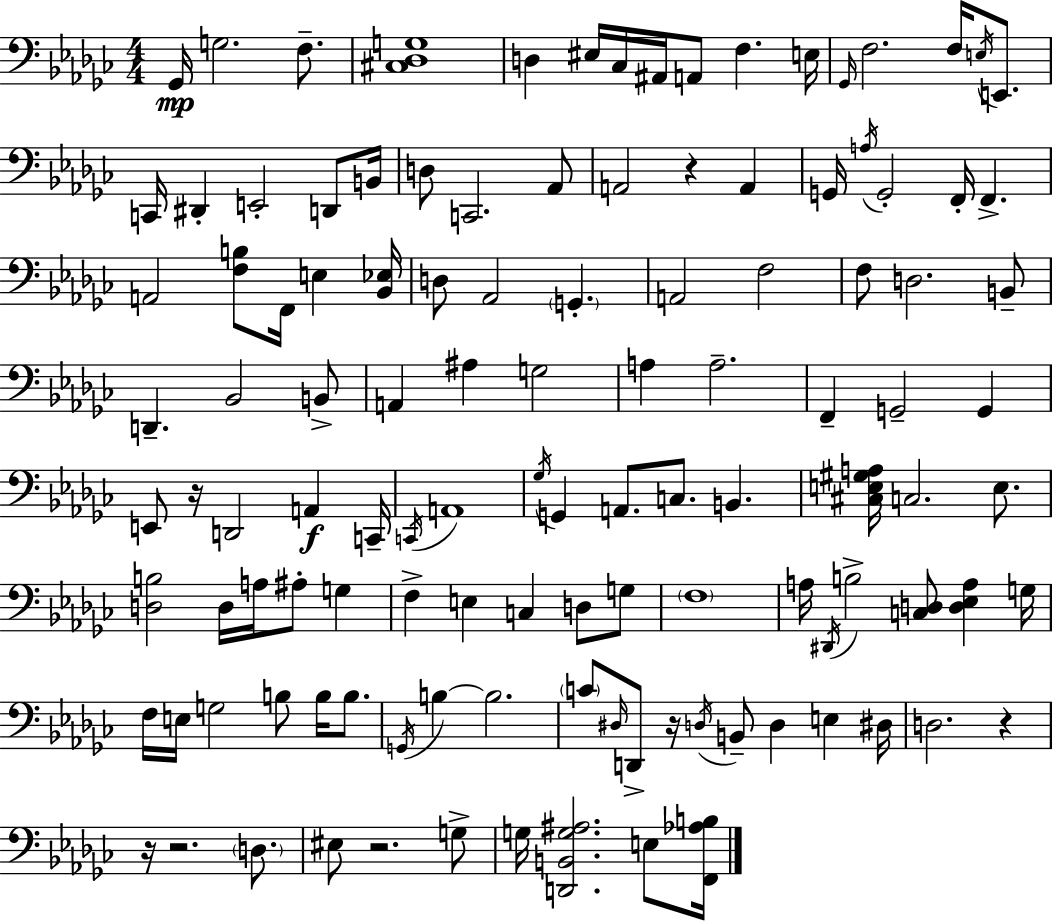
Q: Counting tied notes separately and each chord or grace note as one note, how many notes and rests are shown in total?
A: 118